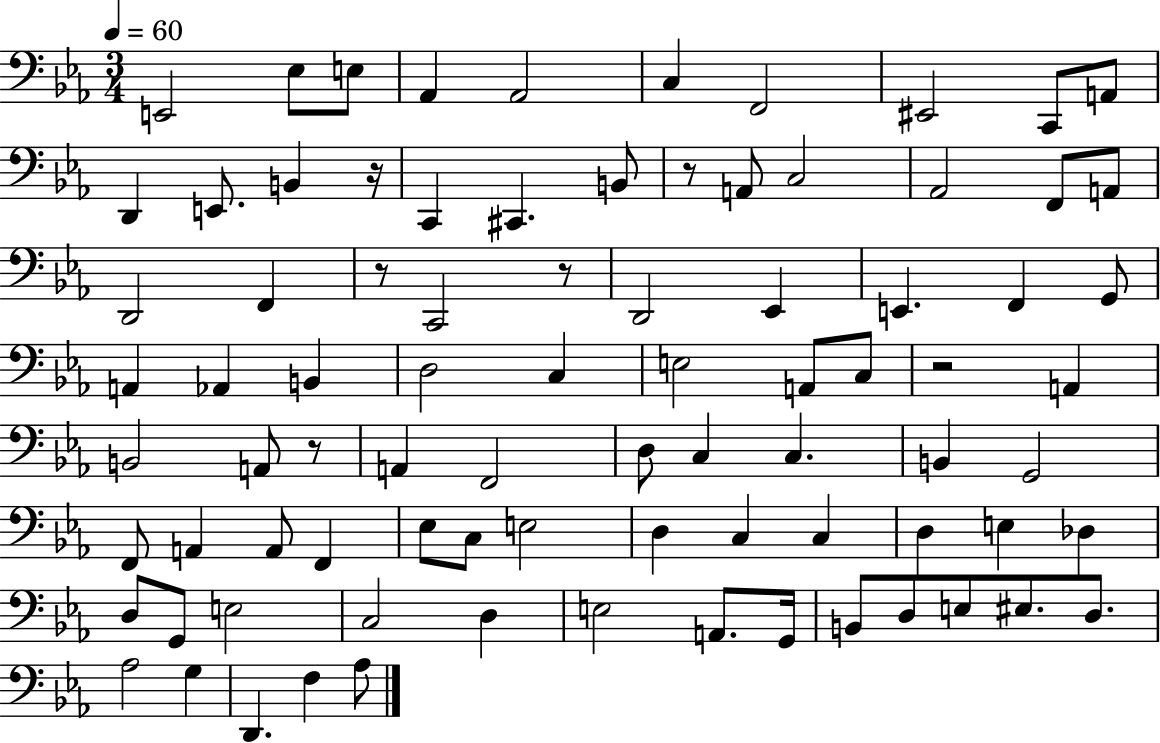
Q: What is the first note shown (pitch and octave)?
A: E2